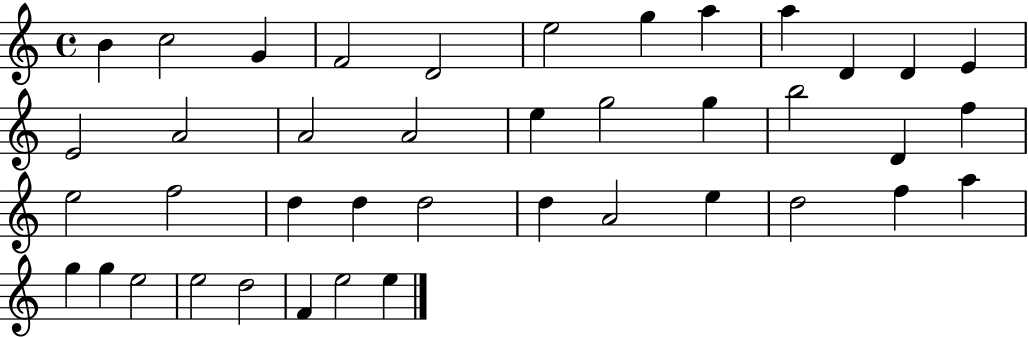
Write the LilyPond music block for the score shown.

{
  \clef treble
  \time 4/4
  \defaultTimeSignature
  \key c \major
  b'4 c''2 g'4 | f'2 d'2 | e''2 g''4 a''4 | a''4 d'4 d'4 e'4 | \break e'2 a'2 | a'2 a'2 | e''4 g''2 g''4 | b''2 d'4 f''4 | \break e''2 f''2 | d''4 d''4 d''2 | d''4 a'2 e''4 | d''2 f''4 a''4 | \break g''4 g''4 e''2 | e''2 d''2 | f'4 e''2 e''4 | \bar "|."
}